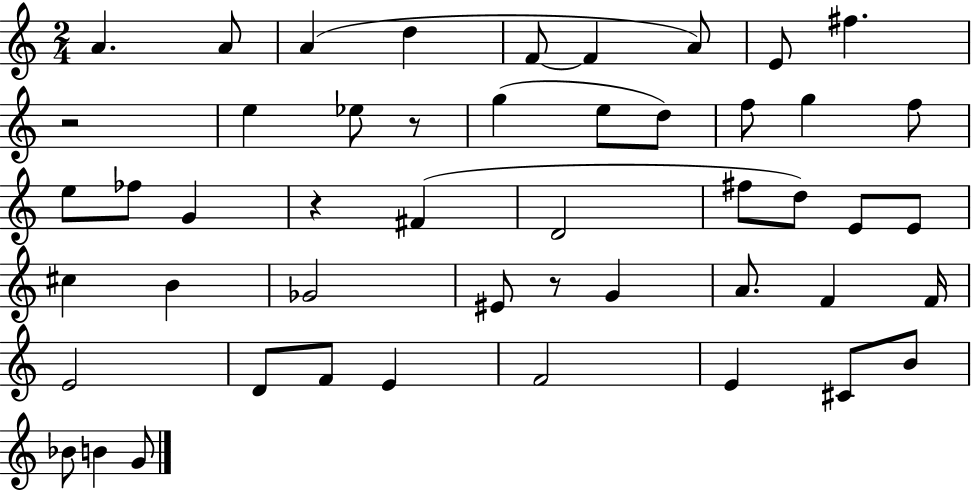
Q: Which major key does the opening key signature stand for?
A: C major